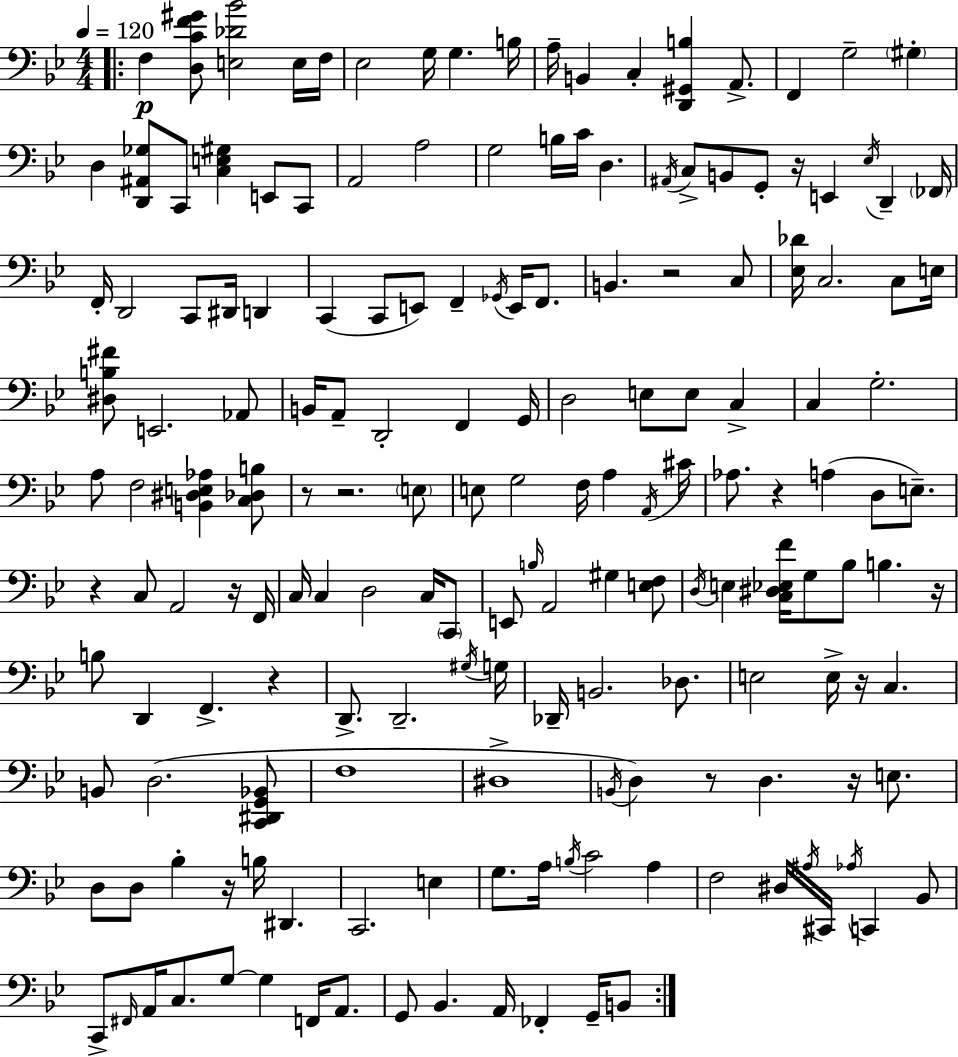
{
  \clef bass
  \numericTimeSignature
  \time 4/4
  \key bes \major
  \tempo 4 = 120
  \repeat volta 2 { \bar ".|:" f4\p <d c' f' gis'>8 <e des' bes'>2 e16 f16 | ees2 g16 g4. b16 | a16-- b,4 c4-. <d, gis, b>4 a,8.-> | f,4 g2-- \parenthesize gis4-. | \break d4 <d, ais, ges>8 c,8 <c e gis>4 e,8 c,8 | a,2 a2 | g2 b16 c'16 d4. | \acciaccatura { ais,16 } c8-> b,8 g,8-. r16 e,4 \acciaccatura { ees16 } d,4-- \parenthesize fes,16 | \break f,16-. d,2 c,8 dis,16 d,4 | c,4( c,8 e,8) f,4-- \acciaccatura { ges,16 } e,16 f,8. | b,4. r2 c8 | <ees des'>16 c2. c8 e16 | \break <dis b fis'>8 e,2. aes,8 | b,16 a,8-- d,2-. f,4 g,16 | d2 e8 e8 c4-> | c4 g2.-. | \break a8 f2 <b, dis e aes>4 <c des b>8 | r8 r2. \parenthesize e8 | e8 g2 f16 a4 \acciaccatura { a,16 } cis'16 | aes8. r4 a4( d8 e8.--) | \break r4 c8 a,2 r16 f,16 | c16 c4 d2 c16 \parenthesize c,8 | e,8 \grace { b16 } a,2 gis4 <e f>8 | \acciaccatura { d16 } e4 <c dis ees f'>16 g8 bes8 b4. r16 | \break b8 d,4 f,4.-> r4 | d,8.-> d,2.-- \acciaccatura { gis16 } g16 | des,16-- b,2. des8. | e2 e16-> r16 c4. | \break b,8 d2.( <c, dis, g, bes,>8 | f1 | dis1-> | \acciaccatura { b,16 } d4) r8 d4. r16 e8. | \break d8 d8 bes4-. r16 b16 dis,4. | c,2. e4 | g8. a16 \acciaccatura { b16 } c'2 a4 | f2 dis16 \acciaccatura { ais16 } cis,16 \acciaccatura { aes16 } c,4 bes,8 | \break c,8-> \grace { fis,16 } a,16 c8. g8~ g4 f,16 a,8. | g,8 bes,4. a,16 fes,4-. g,16-- b,8 | }
}